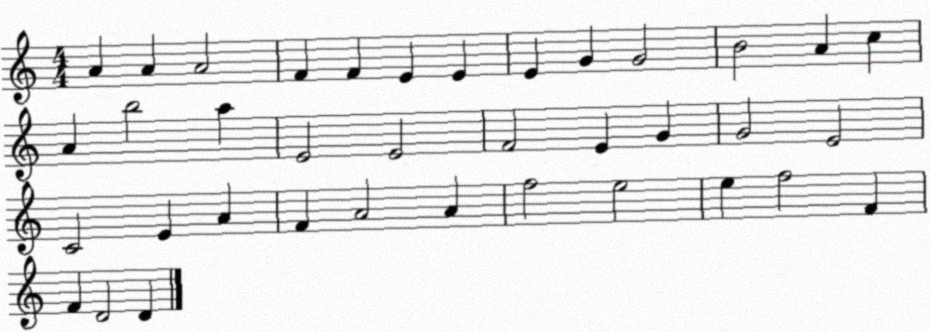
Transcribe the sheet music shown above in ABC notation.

X:1
T:
M:4/4
L:1/8
K:C
A2 A2 A4 | F2 F2 E2 E2 | E2 G2 G4 | B4 A2 c2 |
A2 b4 a2 | E4 E4 | F4 E2 G2 | G4 E4 |
C4 E2 A2 | F2 A4 A2 | f4 e4 | e2 f4 F2 |
F2 D4 D2 |]